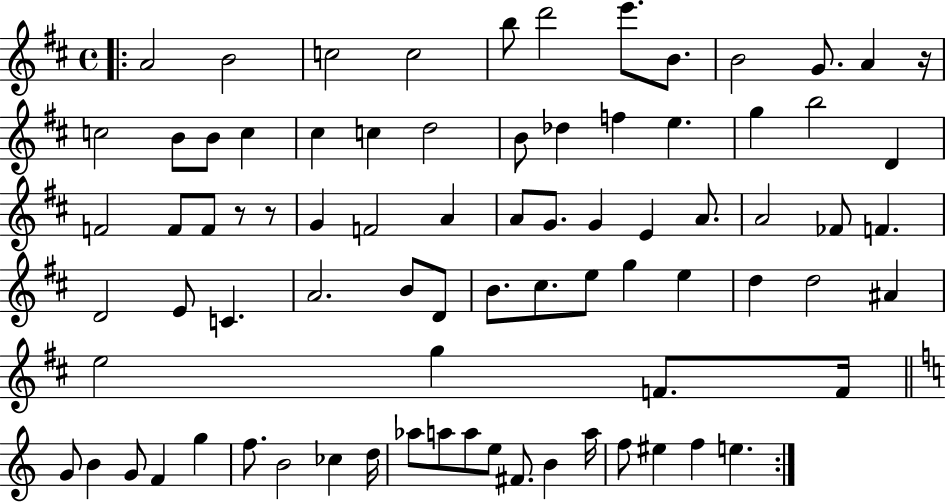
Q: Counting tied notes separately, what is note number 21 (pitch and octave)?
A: F5